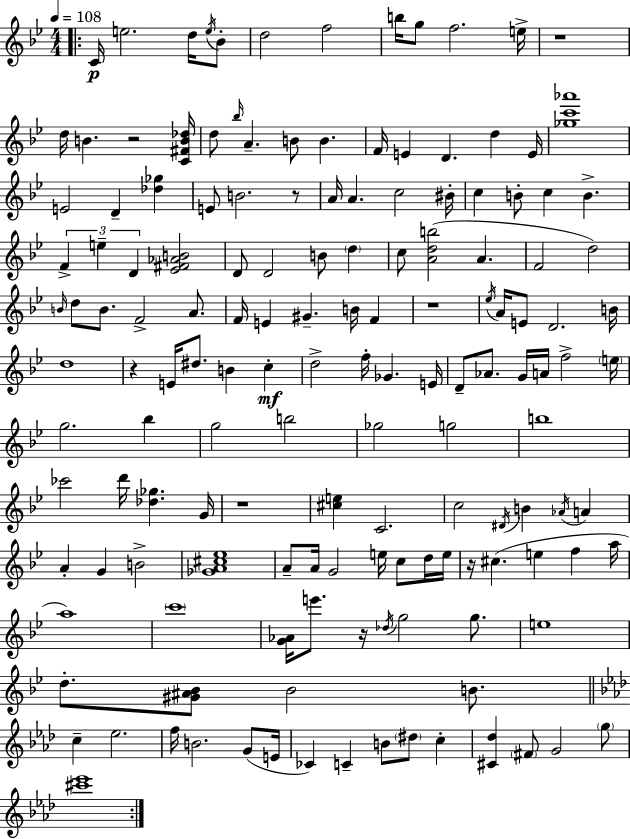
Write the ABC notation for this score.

X:1
T:
M:4/4
L:1/8
Q:1/4=108
K:Bb
|: !p!C/2 =e6 d/2 {/=e/2} .B | d4 f4 | =b/2 g f6 !accent!=e/2 | z8 |
d/2 =B3 z4 [C^F=B_d]/2 | d {b/2} !tenuto!A3 =B =B3 | F/2 =E2 D3 d2 =E/2 | [_gc'_a']8 |
=E4 !tenuto!D2 [_d_g]2 | =E =B6 z | A/2 A3 c4 .^B/2 | c2 .=B c2 !accent!=B3 |
(3!accent!F2 !tenuto!=e2 D2 [_E^F_A=B]4 | D D4 =B d2 | c ([Ad=b]4 A3 | F4 d4) |
{=B/2} d =B3/2 !accent!F4 A3/2 | F/2 =E2 !tenuto!^G3 =B/2 F2 | z8 | {/e/2} A/2 =E D6 =B/2 |
d8 | z2 =E/2 ^d3/2 =B2 !mf!.c2 | !accent!d4 .f/2 _G3 =E/2 | !tenuto!D _A3/2 G/2 =A/2 !accent!f4 =e/2 |
g6 b2 | g4 =b4 | _g4 =g4 | =b8 |
_c'4 d'/2 [_d_g]3 =G/2 | z8 | [^c=e]2 =C6 | c4 {/^D/2} =B2 {/_A/2} =A2 |
.A2 G2 !accent!=B4 | [_GA^ce]8 | !tenuto!A A/2 G4 =e/2 c d/2 =e/2 | z/2 (^c3 =e2 f2 a/2 |
a8) | c'8 | [G_A]/2 =e'3/2 z/2 {/_d/2} g4 g3/2 | =e8 |
.d3/2 [^G^AB] B4 =B3/2 ||
K:Fm
!tenuto!c2 e6 | f/2 =B6 (G =E/2 | _C2) !tenuto!=C2 =B ^d .=c2 | [^Cd]2 ^F G4 g |
[^c'e']8 :|